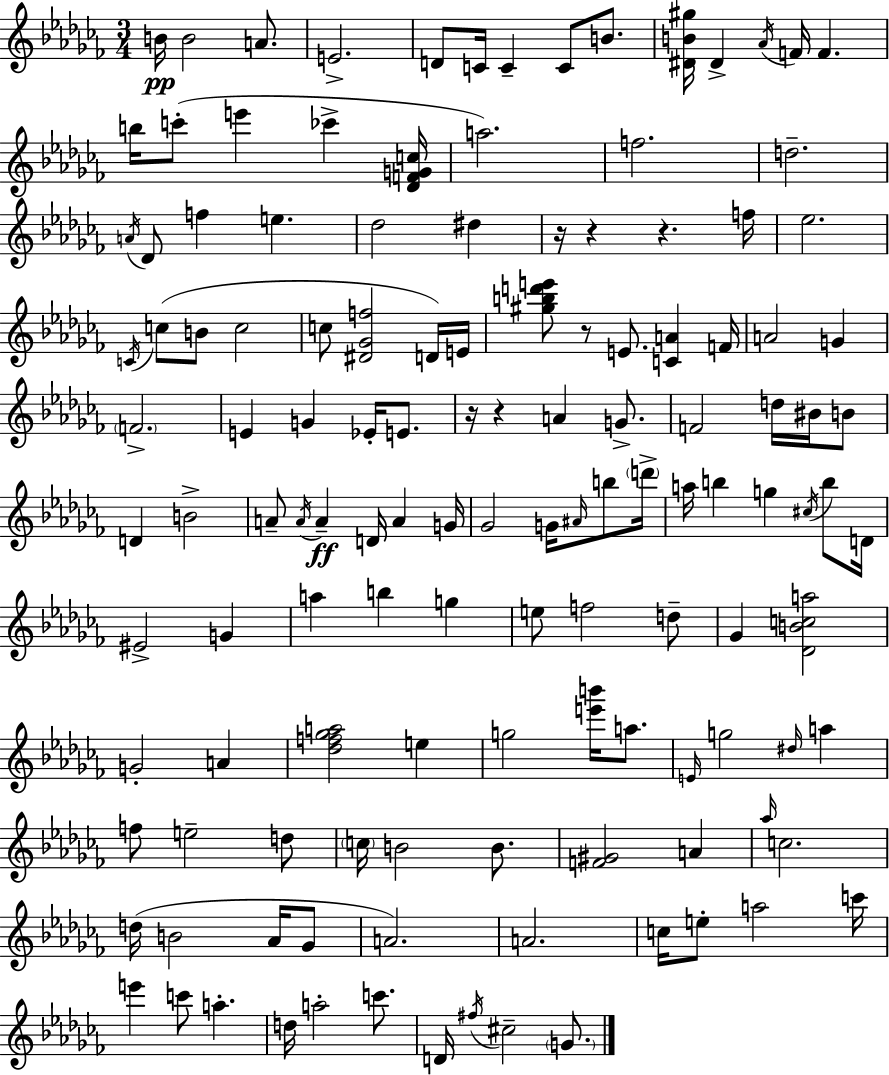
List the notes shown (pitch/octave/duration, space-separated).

B4/s B4/h A4/e. E4/h. D4/e C4/s C4/q C4/e B4/e. [D#4,B4,G#5]/s D#4/q {Ab4/s} F4/s F4/q. B5/s C6/e E6/q Cb6/q [Db4,F4,G4,C5]/s A5/h. F5/h. D5/h. {A4/s} Db4/e F5/q E5/q. Db5/h D#5/q R/s R/q R/q. F5/s Eb5/h. {C4/s} C5/e B4/e C5/h C5/e [D#4,Gb4,F5]/h D4/s E4/s [G#5,B5,D6,E6]/e R/e E4/e. [C4,A4]/q F4/s A4/h G4/q F4/h. E4/q G4/q Eb4/s E4/e. R/s R/q A4/q G4/e. F4/h D5/s B#4/s B4/e D4/q B4/h A4/e {A4/s} A4/q D4/s A4/q G4/s Gb4/h G4/s {A#4/s} B5/e D6/s A5/s B5/q G5/q {C#5/s} B5/e D4/s E#4/h G4/q A5/q B5/q G5/q E5/e F5/h D5/e Gb4/q [Db4,B4,C5,A5]/h G4/h A4/q [Db5,F5,Gb5,A5]/h E5/q G5/h [E6,B6]/s A5/e. {E4/s} G5/h {D#5/s} A5/q F5/e E5/h D5/e C5/s B4/h B4/e. [F4,G#4]/h A4/q {Ab5/s} C5/h. D5/s B4/h Ab4/s Gb4/e A4/h. A4/h. C5/s E5/e A5/h C6/s E6/q C6/e A5/q. D5/s A5/h C6/e. D4/s {F#5/s} C#5/h G4/e.